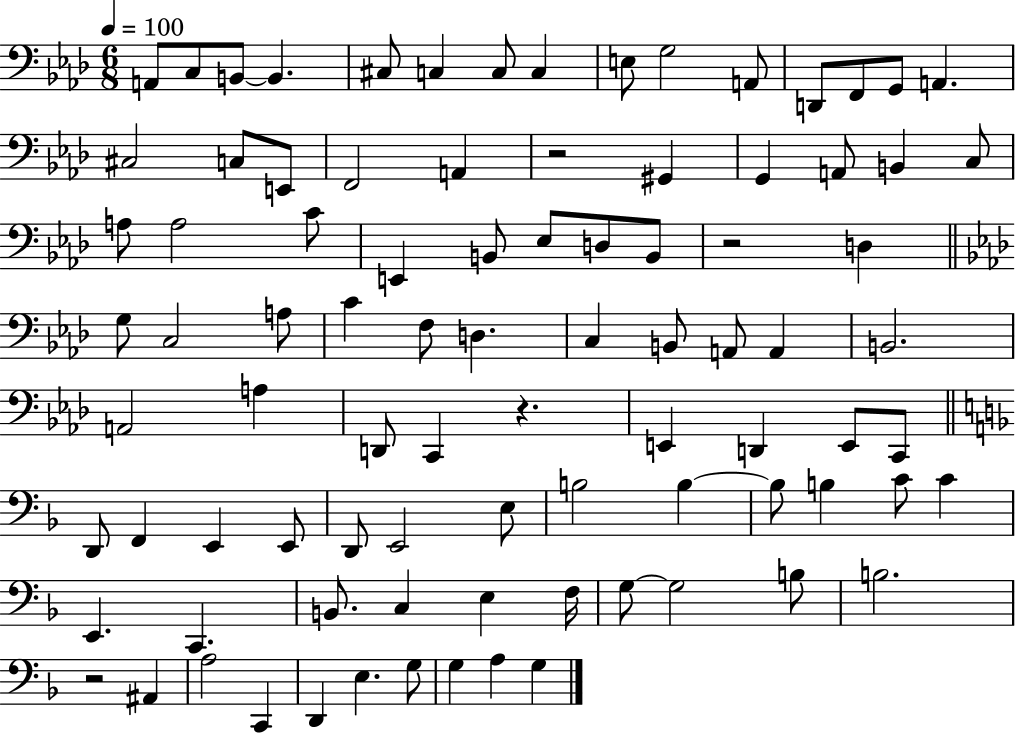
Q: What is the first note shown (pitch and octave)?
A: A2